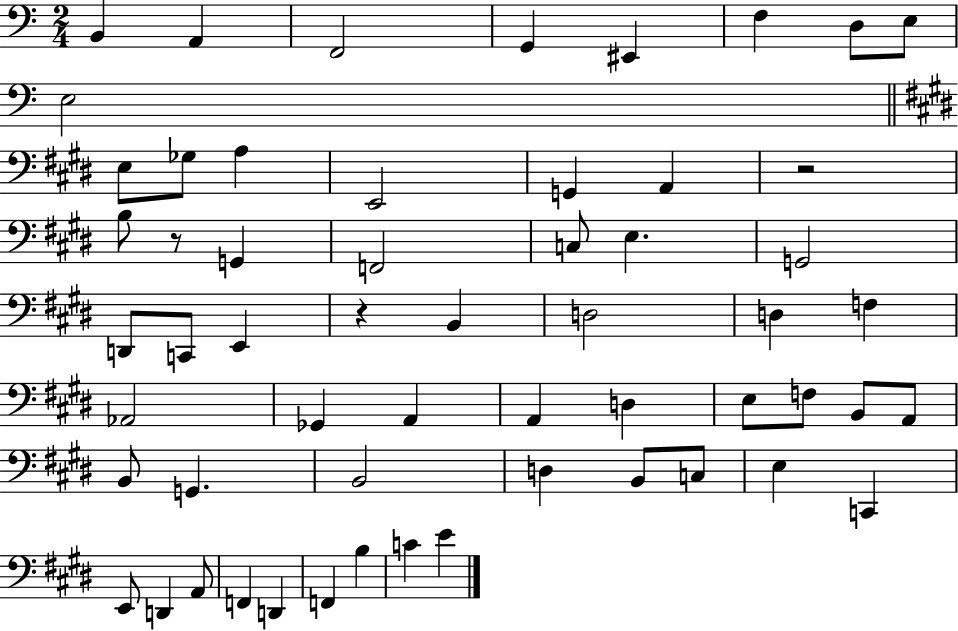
{
  \clef bass
  \numericTimeSignature
  \time 2/4
  \key c \major
  b,4 a,4 | f,2 | g,4 eis,4 | f4 d8 e8 | \break e2 | \bar "||" \break \key e \major e8 ges8 a4 | e,2 | g,4 a,4 | r2 | \break b8 r8 g,4 | f,2 | c8 e4. | g,2 | \break d,8 c,8 e,4 | r4 b,4 | d2 | d4 f4 | \break aes,2 | ges,4 a,4 | a,4 d4 | e8 f8 b,8 a,8 | \break b,8 g,4. | b,2 | d4 b,8 c8 | e4 c,4 | \break e,8 d,4 a,8 | f,4 d,4 | f,4 b4 | c'4 e'4 | \break \bar "|."
}